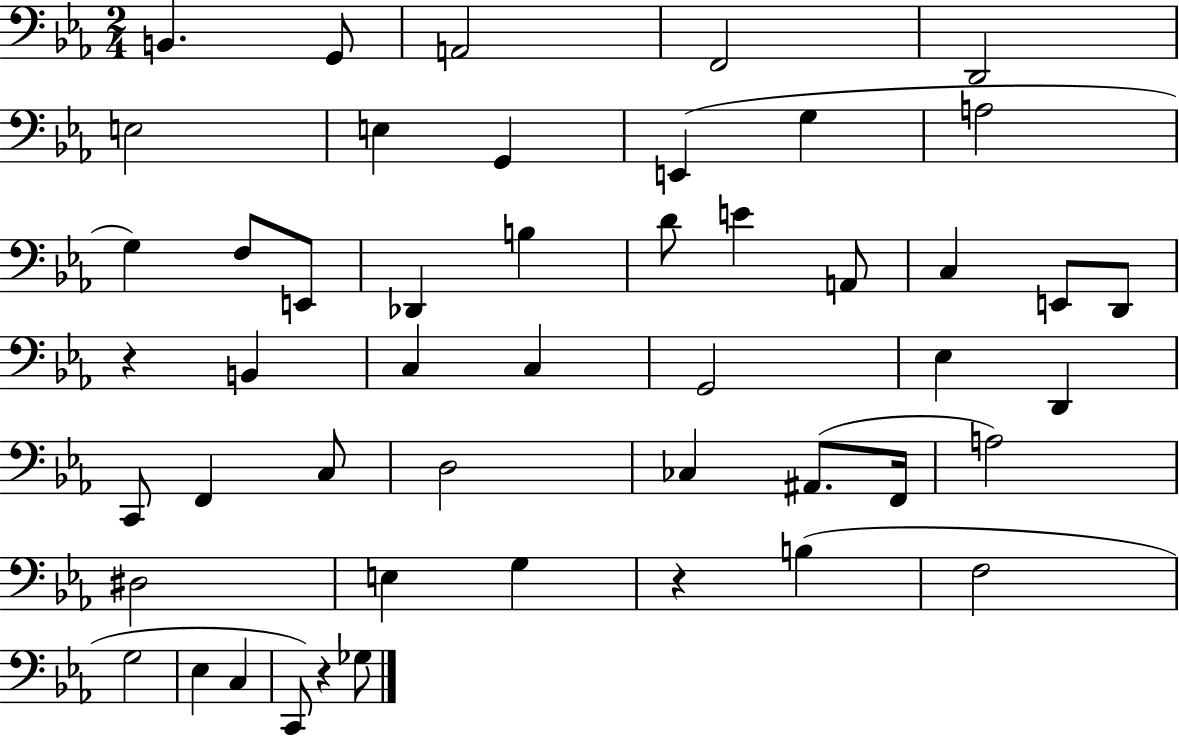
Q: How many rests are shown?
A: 3